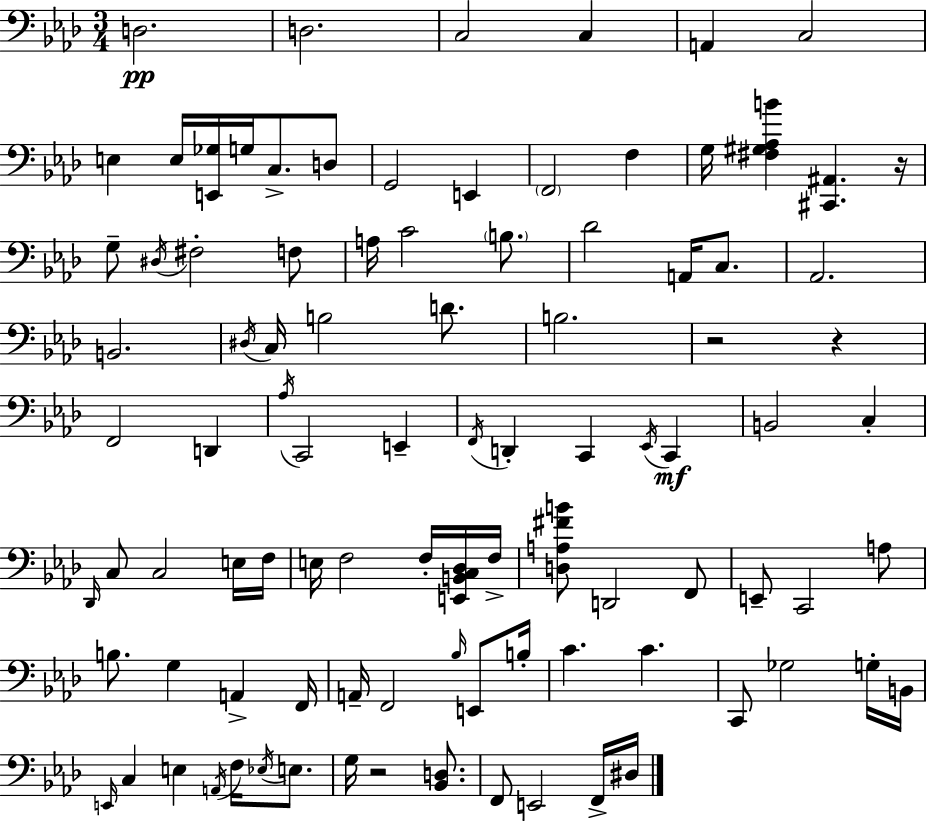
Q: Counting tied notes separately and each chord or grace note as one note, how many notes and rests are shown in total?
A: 96